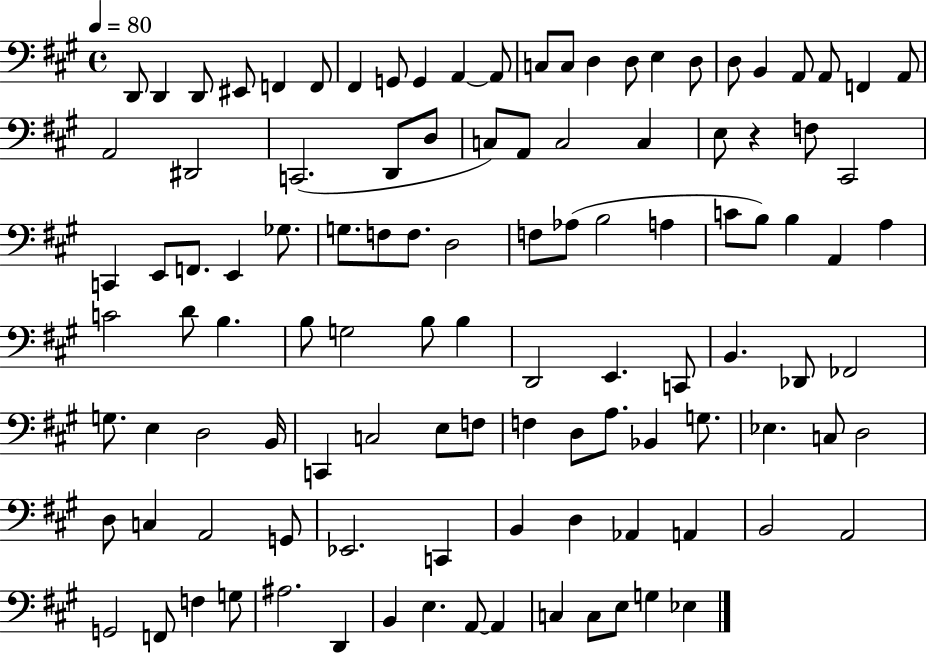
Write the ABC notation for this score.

X:1
T:
M:C
L:1/8
Q:1/4=80
K:A clef=bass
D,, D,,2 D,, ^E,, =F,,2 =F,, | F,,2 =G,, =G,,2 A,,2- A,, | =C, =C, D,2 D, E,2 D, | D, B,,2 A,, A,, =F,,2 A,, |
A,,4 ^D,,4 | (=C,,6 D,, D, | =C,) A,, =C,4 =C,2 | E, z2 =F, C,,4 |
=C,,2 E,, =F,,3/2 E,,2 _G,3/2 | =G,3/2 =F, =F,3/2 D,4 | =F, (_A, B,4 =A,2 | =C B,) B,2 A,,2 A,2 |
=C4 D B,3 | B, =G,4 B, B,2 | D,,4 E,,3 =C,, | B,,3 _D,, _F,,4 |
=G,3/2 E,2 D,4 B,,/2 | =C,,2 =C,4 E, =F, | =F,2 D, A,3/2 _B,,2 =G,3/2 | _E,3 =C, D,4 |
D, =C,2 A,,4 =G,, | _E,,6 =C,,2 | B,,2 D,2 _A,,2 =A,,2 | B,,4 A,,4 |
=G,,4 =F,, =F,2 =G, | ^A,6 D,,2 | B,,2 E,3 A,,- A,,2 | =C,2 =C, E, =G,2 _E,2 |]